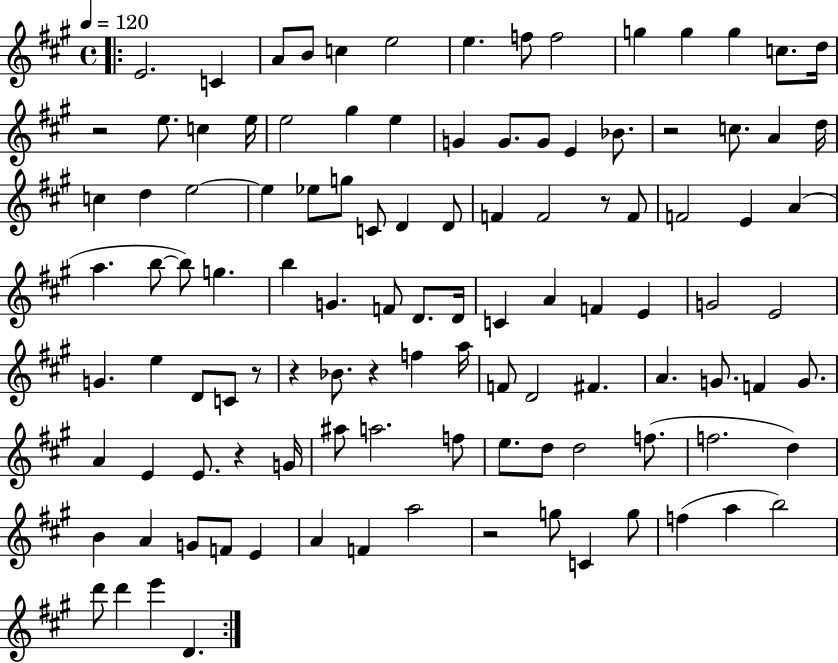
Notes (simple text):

E4/h. C4/q A4/e B4/e C5/q E5/h E5/q. F5/e F5/h G5/q G5/q G5/q C5/e. D5/s R/h E5/e. C5/q E5/s E5/h G#5/q E5/q G4/q G4/e. G4/e E4/q Bb4/e. R/h C5/e. A4/q D5/s C5/q D5/q E5/h E5/q Eb5/e G5/e C4/e D4/q D4/e F4/q F4/h R/e F4/e F4/h E4/q A4/q A5/q. B5/e B5/e G5/q. B5/q G4/q. F4/e D4/e. D4/s C4/q A4/q F4/q E4/q G4/h E4/h G4/q. E5/q D4/e C4/e R/e R/q Bb4/e. R/q F5/q A5/s F4/e D4/h F#4/q. A4/q. G4/e. F4/q G4/e. A4/q E4/q E4/e. R/q G4/s A#5/e A5/h. F5/e E5/e. D5/e D5/h F5/e. F5/h. D5/q B4/q A4/q G4/e F4/e E4/q A4/q F4/q A5/h R/h G5/e C4/q G5/e F5/q A5/q B5/h D6/e D6/q E6/q D4/q.